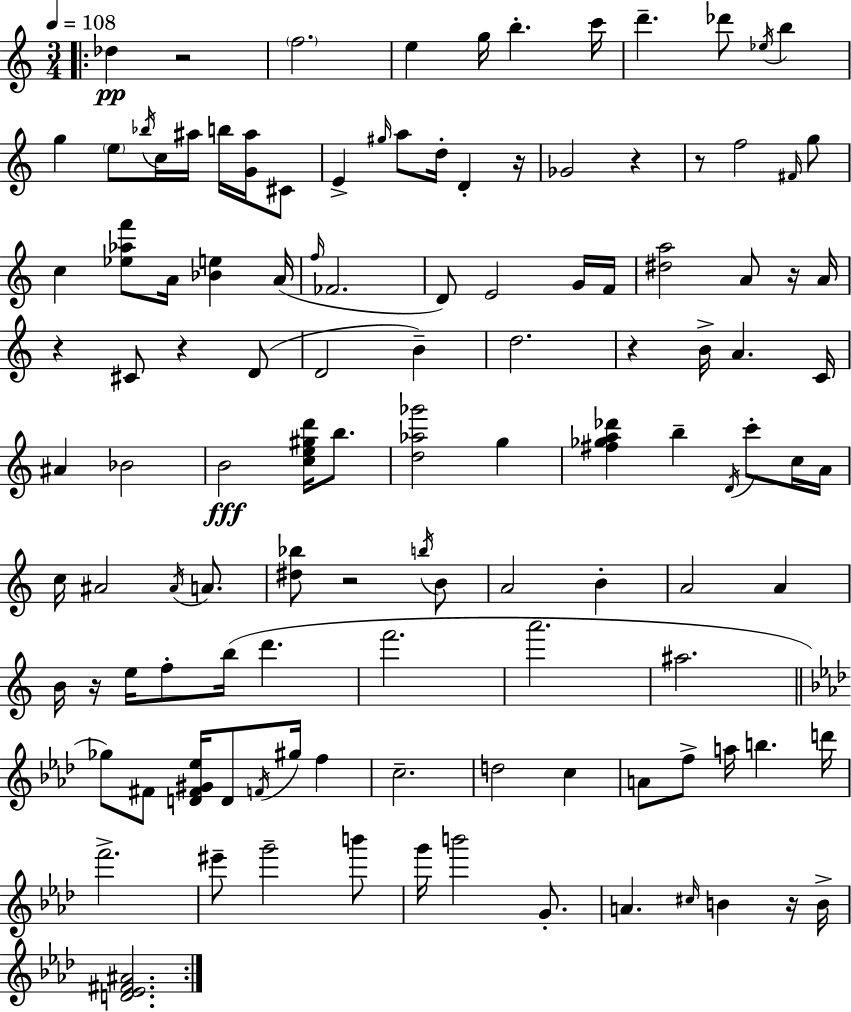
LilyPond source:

{
  \clef treble
  \numericTimeSignature
  \time 3/4
  \key a \minor
  \tempo 4 = 108
  \repeat volta 2 { \bar ".|:" des''4\pp r2 | \parenthesize f''2. | e''4 g''16 b''4.-. c'''16 | d'''4.-- des'''8 \acciaccatura { ees''16 } b''4 | \break g''4 \parenthesize e''8 \acciaccatura { bes''16 } c''16 ais''16 b''16 <g' ais''>16 cis'8 | e'4-> \grace { gis''16 } a''8 d''16-. d'4-. r16 | ges'2 r4 | r8 f''2 \grace { fis'16 } g''8 | \break c''4 <ees'' aes'' f'''>8 a'16 <bes' e''>4 a'16( | \grace { f''16 } fes'2. | d'8) e'2 g'16 f'16 | <dis'' a''>2 a'8 r16 a'16 | \break r4 cis'8 r4 d'8( | d'2 b'4--) | d''2. | r4 b'16-> a'4. c'16 | \break ais'4 bes'2 | b'2\fff <c'' e'' gis'' d'''>16 b''8. | <d'' aes'' ges'''>2 g''4 | <fis'' ges'' a'' des'''>4 b''4-- \acciaccatura { d'16 } c'''8-. c''16 a'16 | \break c''16 ais'2 \acciaccatura { ais'16 } a'8. | <dis'' bes''>8 r2 \acciaccatura { b''16 } b'8 | a'2 b'4-. | a'2 a'4 | \break b'16 r16 e''16 f''8-. b''16( d'''4. | f'''2. | a'''2. | ais''2. | \break \bar "||" \break \key aes \major ges''8) fis'8 <d' fis' gis' ees''>16 d'8 \acciaccatura { f'16 } gis''16 f''4 | c''2.-- | d''2 c''4 | a'8 f''8-> a''16 b''4. d'''16 | \break f'''2.-> | eis'''8-- g'''2-- b'''8 | g'''16 b'''2 g'8.-. | a'4. \grace { cis''16 } b'4 r16 b'16-> | \break <d' ees' fis' ais'>2. | }
}